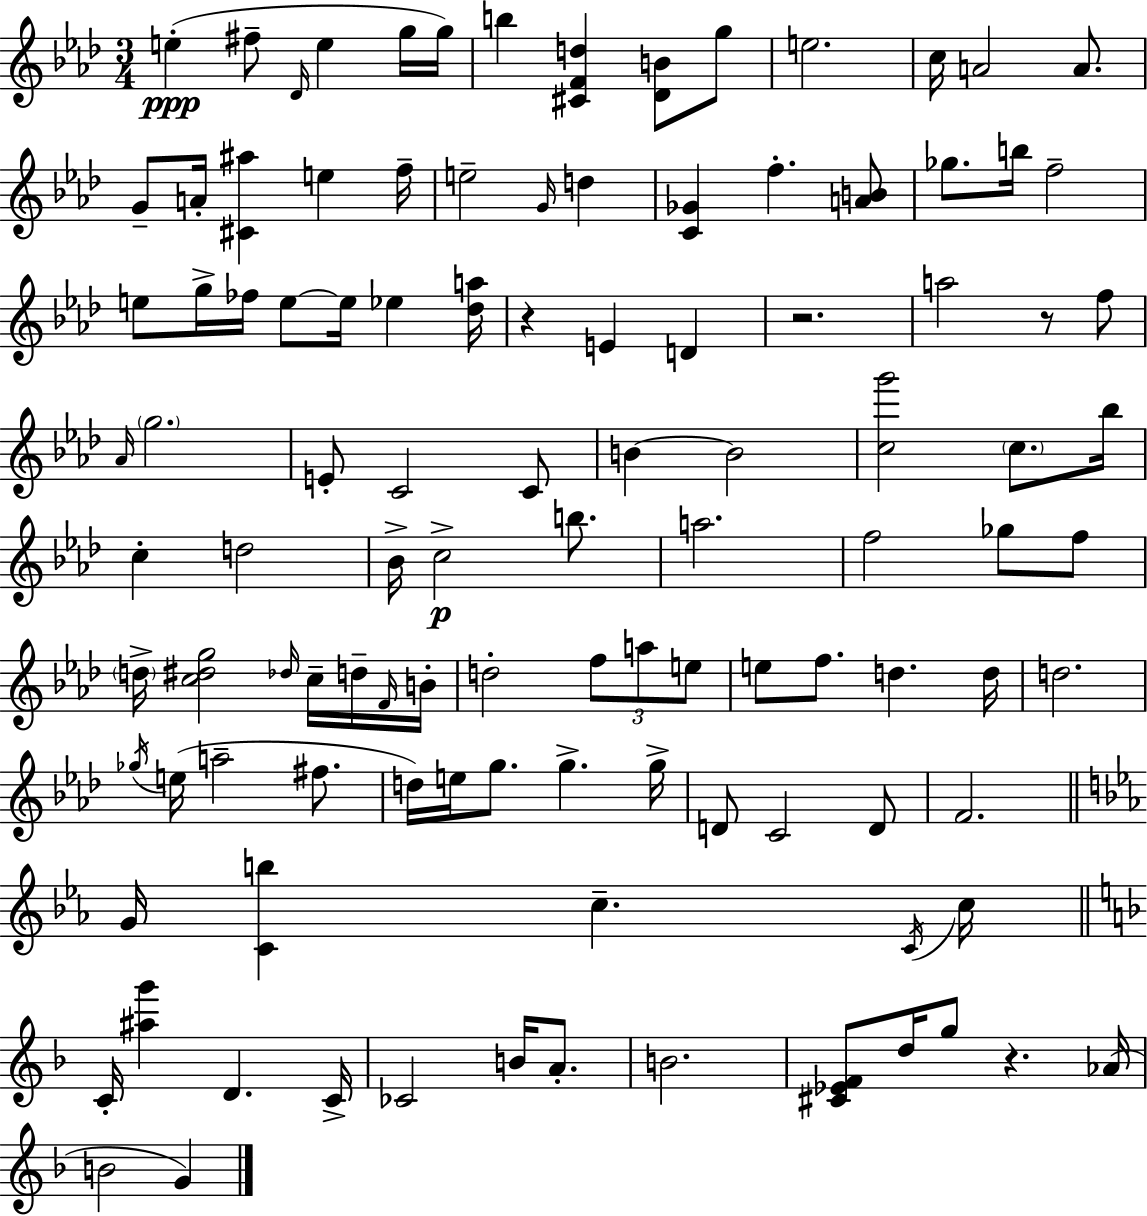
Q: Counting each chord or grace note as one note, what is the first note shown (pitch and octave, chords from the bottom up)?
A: E5